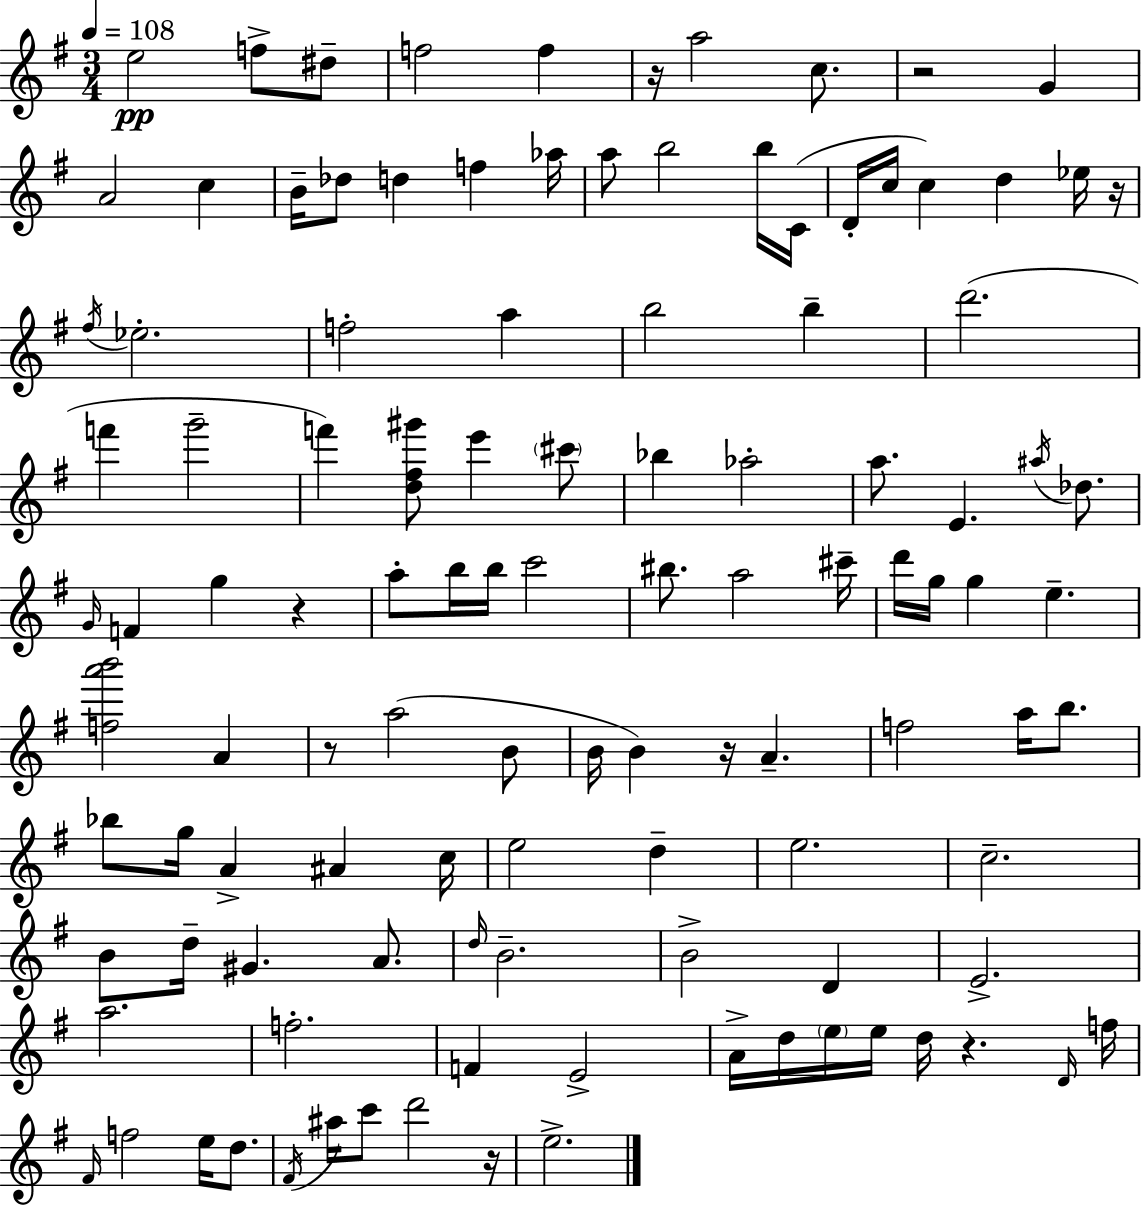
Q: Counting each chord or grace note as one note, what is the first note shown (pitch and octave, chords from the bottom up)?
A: E5